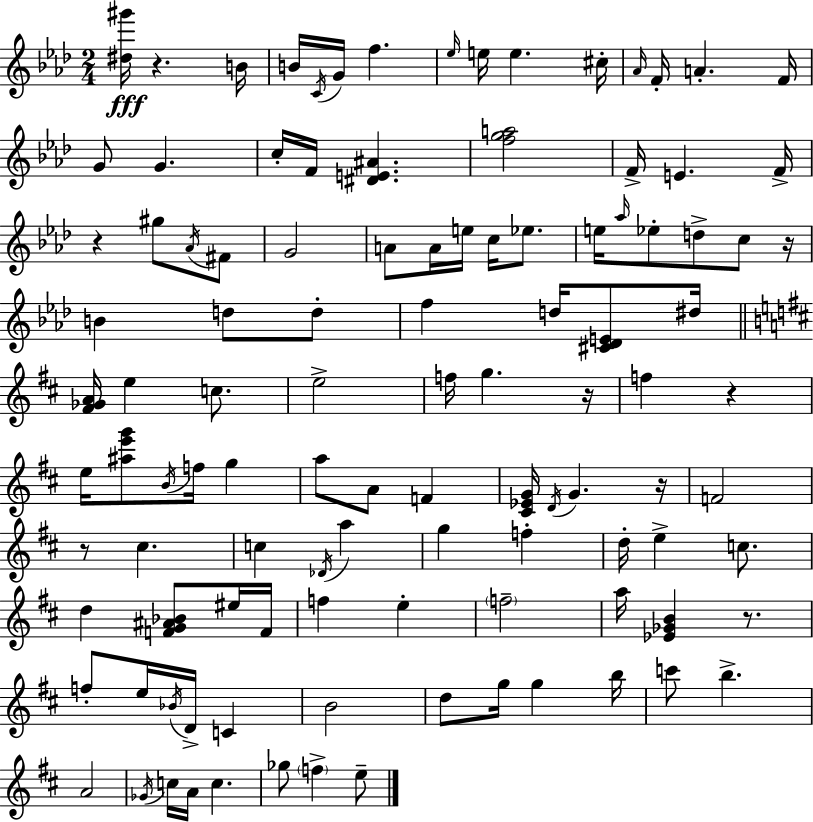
{
  \clef treble
  \numericTimeSignature
  \time 2/4
  \key aes \major
  <dis'' gis'''>16\fff r4. b'16 | b'16 \acciaccatura { c'16 } g'16 f''4. | \grace { ees''16 } e''16 e''4. cis''16-. | \grace { aes'16 } f'16-. a'4.-. f'16 | \break g'8 g'4. | c''16-. f'16 <dis' e' ais'>4. | <f'' g'' a''>2 | f'16-> e'4. f'16-> | \break r4 gis''8 \acciaccatura { aes'16 } fis'8 | g'2 | a'8 a'16 e''16 c''16 ees''8. | e''16 \grace { aes''16 } ees''8-. d''8-> c''8 r16 | \break b'4 d''8 d''8-. | f''4 d''16 <cis' des' e'>8 dis''16 | \bar "||" \break \key d \major <fis' ges' a'>16 e''4 c''8. | e''2-> | f''16 g''4. r16 | f''4 r4 | \break e''16 <ais'' e''' g'''>8 \acciaccatura { b'16 } f''16 g''4 | a''8 a'8 f'4 | <cis' ees' g'>16 \acciaccatura { d'16 } g'4. r16 | f'2 | \break r8 cis''4. | c''4 \acciaccatura { des'16 } a''4 | g''4 f''4-. | d''16-. e''4-> c''8. | \break d''4 <f' g' ais' bes'>8 eis''16 f'16 | f''4 e''4-. | \parenthesize f''2-- | a''16 <ees' ges' b'>4 r8. | \break f''8-. e''16 \acciaccatura { bes'16 } d'16-> c'4 | b'2 | d''8 g''16 g''4 b''16 | c'''8 b''4.-> | \break a'2 | \acciaccatura { ges'16 } c''16 a'16 c''4. | ges''8 \parenthesize f''4-> e''8-- | \bar "|."
}